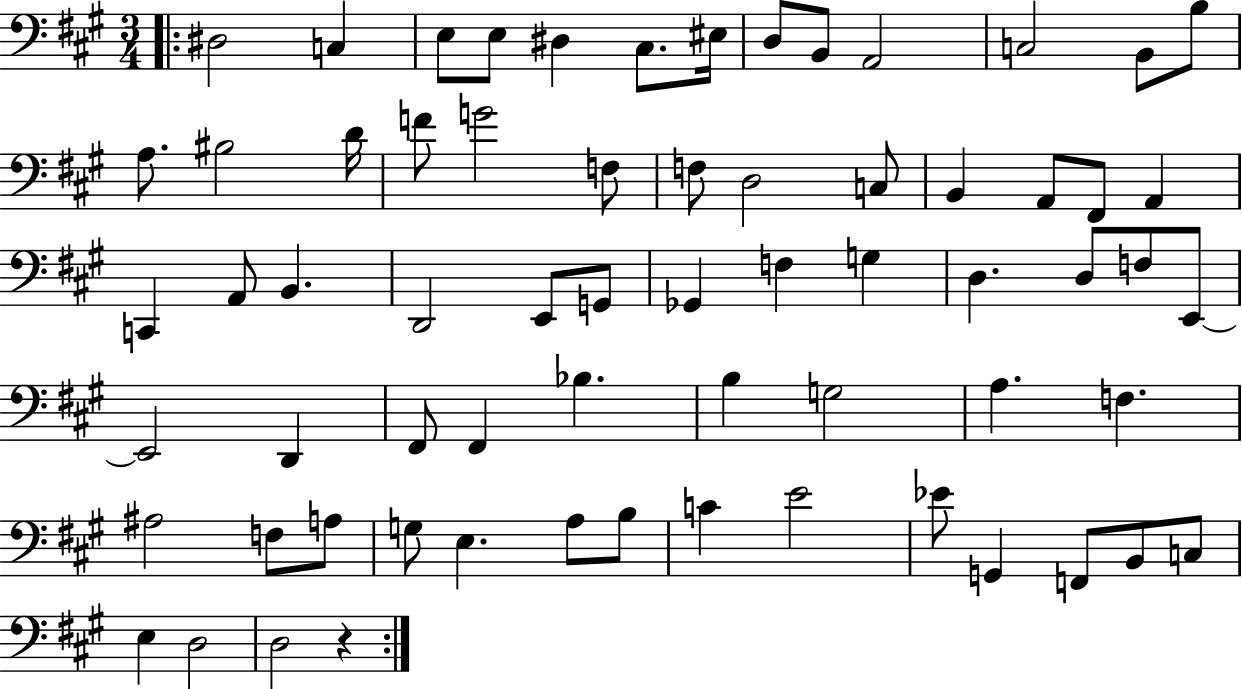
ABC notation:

X:1
T:
M:3/4
L:1/8
K:A clef=bass
|: ^D,4 =C,2 | E, E, ^D,2 C,3/2 ^E,/2 | D, B,, A,,4 | =C,4 B,, B, |
A,3/2 ^B,4 D/2 | =F =G4 =F, | =F, D,4 =C, | B,,2 A,, F,, A,,2 |
=C,,2 A,, B,,3 | D,,4 E,, =G,, | _G,,2 =F,2 =G,2 | D,3 D, =F, E,,- |
E,,4 D,,2 | F,, F,,2 _B,3 | B,2 =G,4 | A,3 =F,3 |
^A,4 =F, =A, | =G, E,3 A, B, | =C2 E4 | _E =G,,2 =F,, B,, =C, |
E,2 D,4 | D,4 z2 :|